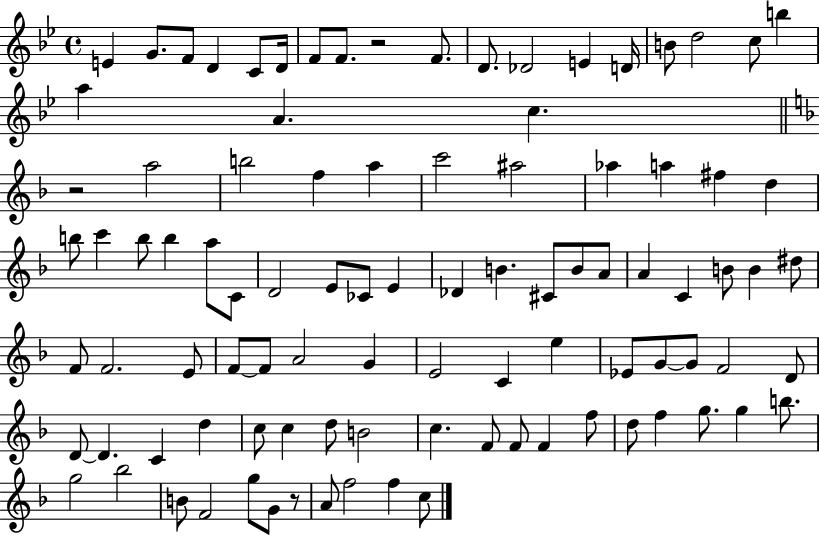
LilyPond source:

{
  \clef treble
  \time 4/4
  \defaultTimeSignature
  \key bes \major
  e'4 g'8. f'8 d'4 c'8 d'16 | f'8 f'8. r2 f'8. | d'8. des'2 e'4 d'16 | b'8 d''2 c''8 b''4 | \break a''4 a'4. c''4. | \bar "||" \break \key f \major r2 a''2 | b''2 f''4 a''4 | c'''2 ais''2 | aes''4 a''4 fis''4 d''4 | \break b''8 c'''4 b''8 b''4 a''8 c'8 | d'2 e'8 ces'8 e'4 | des'4 b'4. cis'8 b'8 a'8 | a'4 c'4 b'8 b'4 dis''8 | \break f'8 f'2. e'8 | f'8~ f'8 a'2 g'4 | e'2 c'4 e''4 | ees'8 g'8~ g'8 f'2 d'8 | \break d'8~ d'4. c'4 d''4 | c''8 c''4 d''8 b'2 | c''4. f'8 f'8 f'4 f''8 | d''8 f''4 g''8. g''4 b''8. | \break g''2 bes''2 | b'8 f'2 g''8 g'8 r8 | a'8 f''2 f''4 c''8 | \bar "|."
}